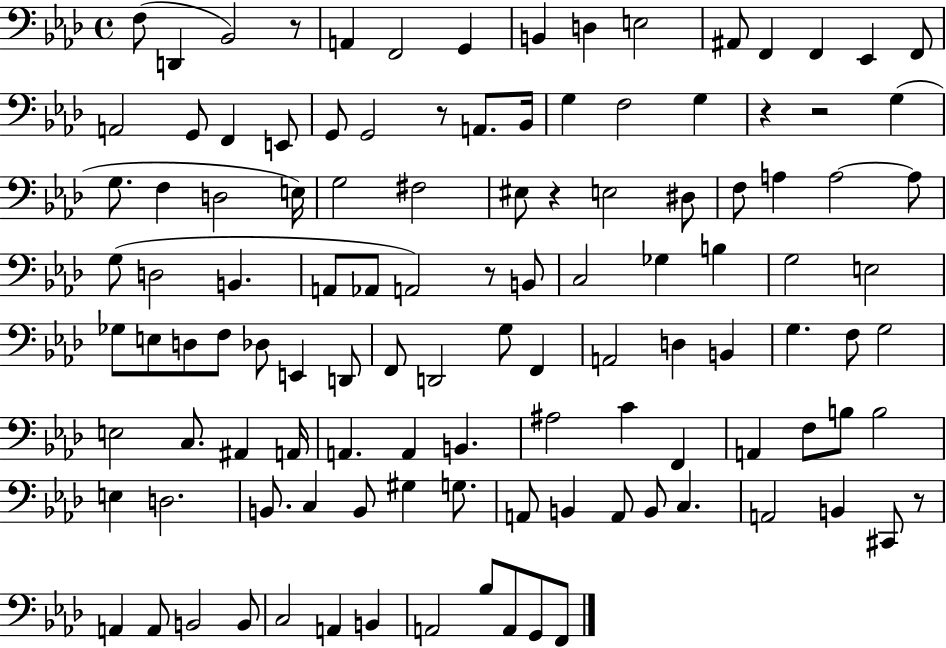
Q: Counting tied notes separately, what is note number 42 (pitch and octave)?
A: B2